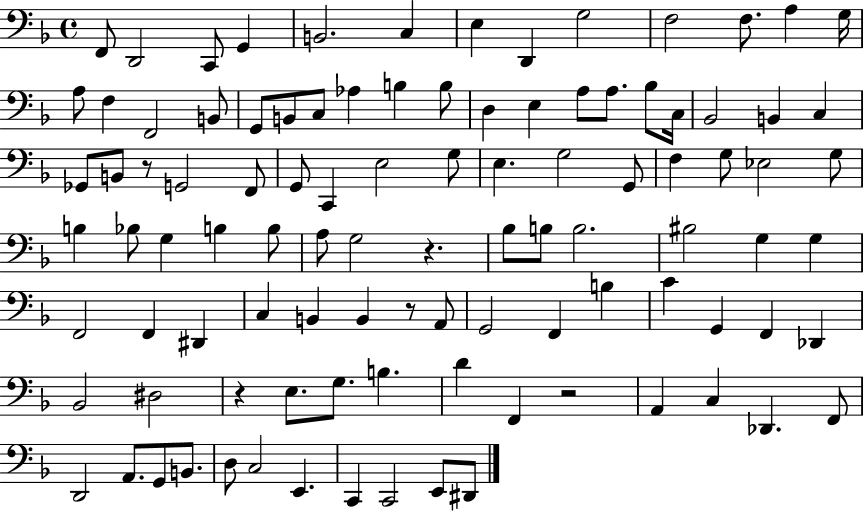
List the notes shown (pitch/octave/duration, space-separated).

F2/e D2/h C2/e G2/q B2/h. C3/q E3/q D2/q G3/h F3/h F3/e. A3/q G3/s A3/e F3/q F2/h B2/e G2/e B2/e C3/e Ab3/q B3/q B3/e D3/q E3/q A3/e A3/e. Bb3/e C3/s Bb2/h B2/q C3/q Gb2/e B2/e R/e G2/h F2/e G2/e C2/q E3/h G3/e E3/q. G3/h G2/e F3/q G3/e Eb3/h G3/e B3/q Bb3/e G3/q B3/q B3/e A3/e G3/h R/q. Bb3/e B3/e B3/h. B#3/h G3/q G3/q F2/h F2/q D#2/q C3/q B2/q B2/q R/e A2/e G2/h F2/q B3/q C4/q G2/q F2/q Db2/q Bb2/h D#3/h R/q E3/e. G3/e. B3/q. D4/q F2/q R/h A2/q C3/q Db2/q. F2/e D2/h A2/e. G2/e B2/e. D3/e C3/h E2/q. C2/q C2/h E2/e D#2/e